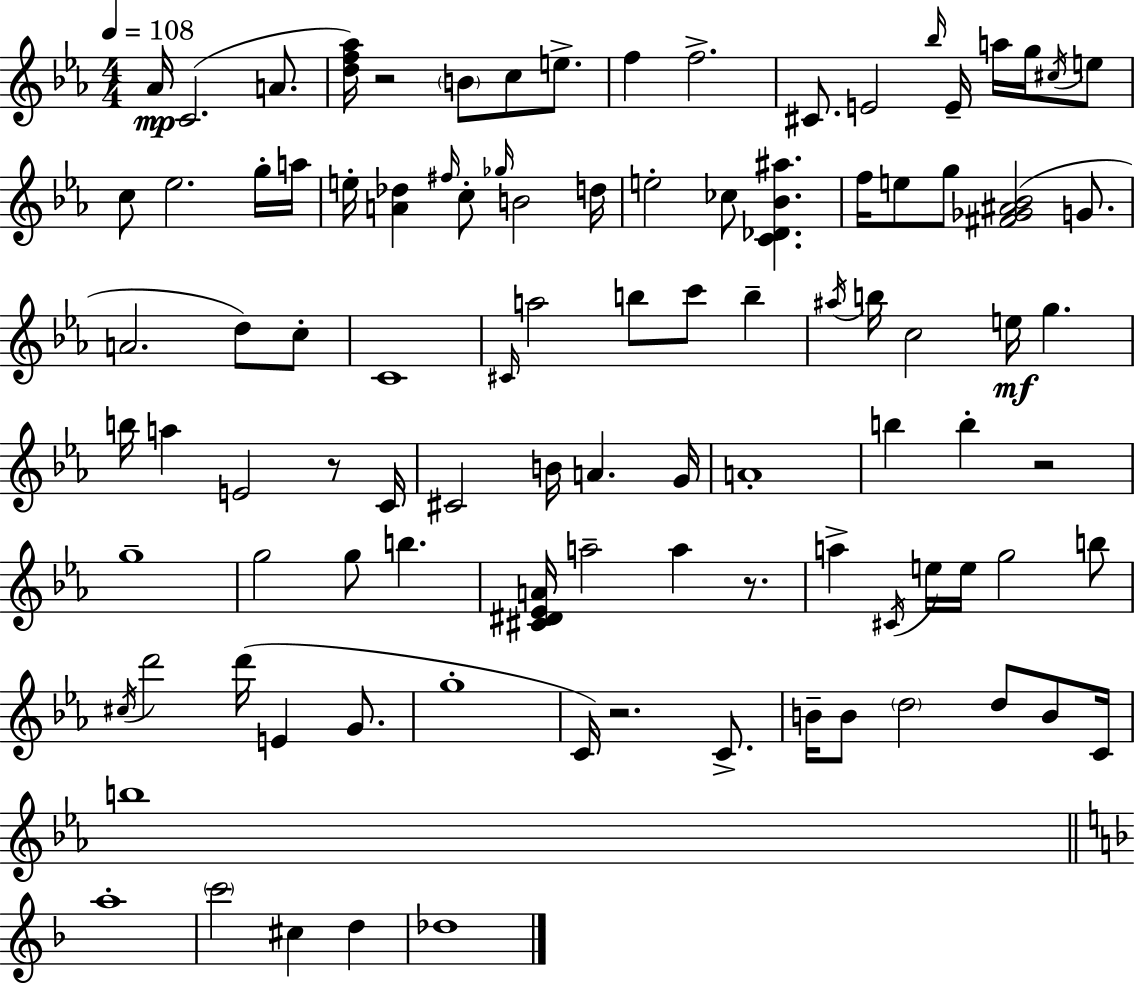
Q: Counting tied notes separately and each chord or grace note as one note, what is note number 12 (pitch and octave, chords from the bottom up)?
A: Bb5